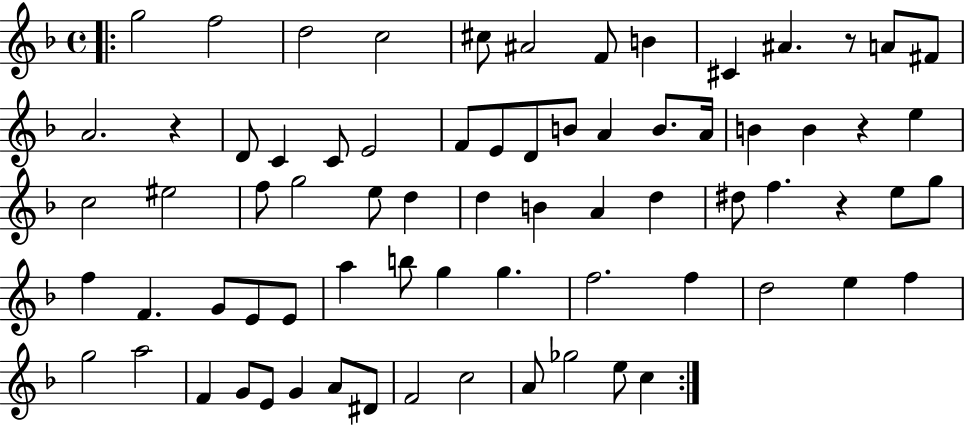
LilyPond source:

{
  \clef treble
  \time 4/4
  \defaultTimeSignature
  \key f \major
  \repeat volta 2 { \bar ".|:" g''2 f''2 | d''2 c''2 | cis''8 ais'2 f'8 b'4 | cis'4 ais'4. r8 a'8 fis'8 | \break a'2. r4 | d'8 c'4 c'8 e'2 | f'8 e'8 d'8 b'8 a'4 b'8. a'16 | b'4 b'4 r4 e''4 | \break c''2 eis''2 | f''8 g''2 e''8 d''4 | d''4 b'4 a'4 d''4 | dis''8 f''4. r4 e''8 g''8 | \break f''4 f'4. g'8 e'8 e'8 | a''4 b''8 g''4 g''4. | f''2. f''4 | d''2 e''4 f''4 | \break g''2 a''2 | f'4 g'8 e'8 g'4 a'8 dis'8 | f'2 c''2 | a'8 ges''2 e''8 c''4 | \break }
}